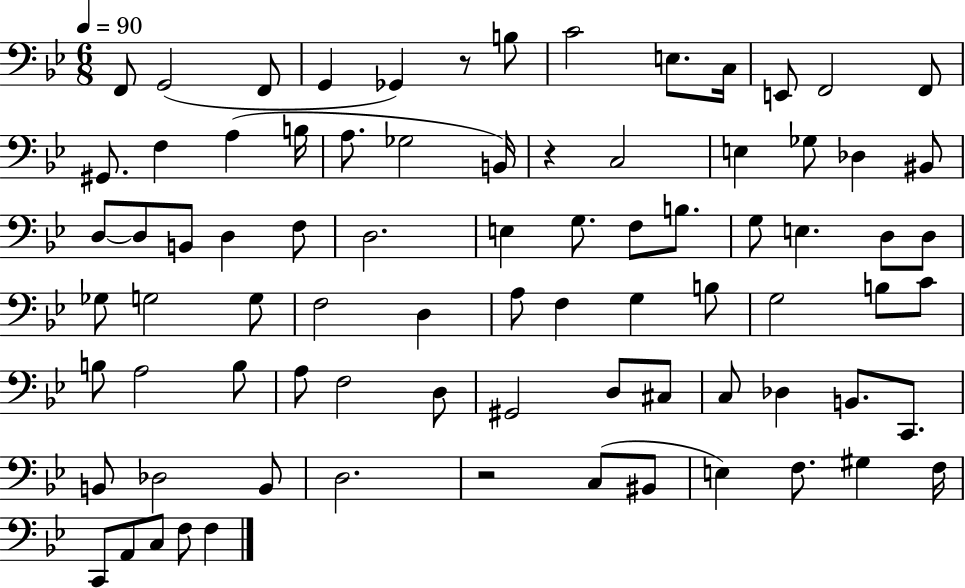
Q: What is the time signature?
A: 6/8